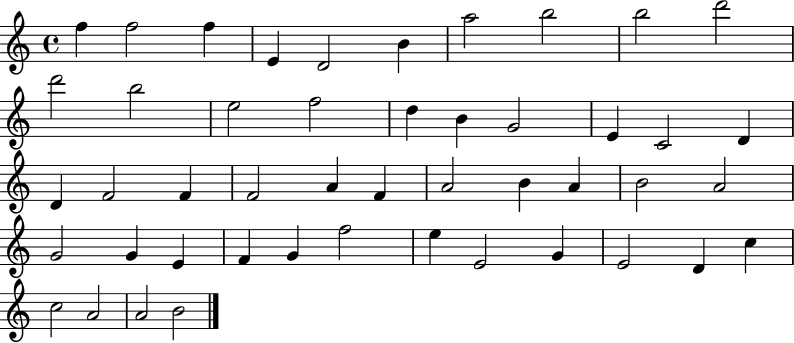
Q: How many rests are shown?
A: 0